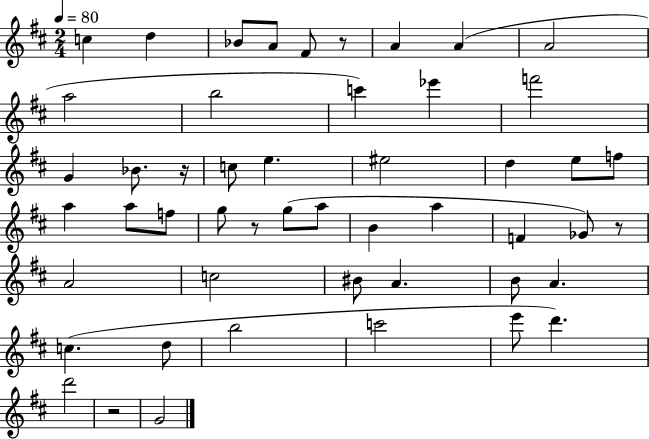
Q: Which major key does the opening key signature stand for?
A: D major